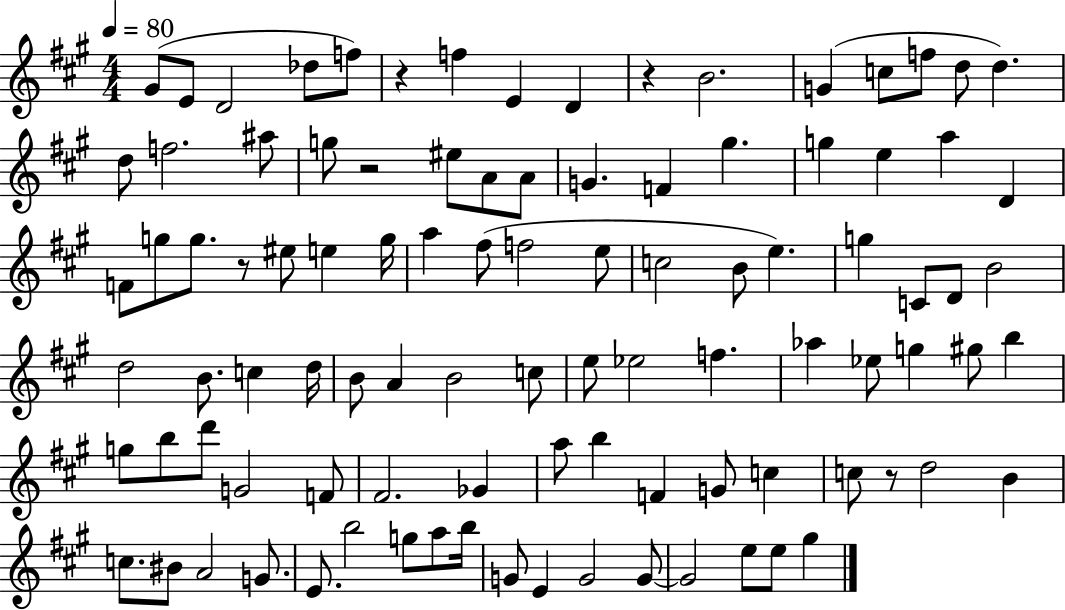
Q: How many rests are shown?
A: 5